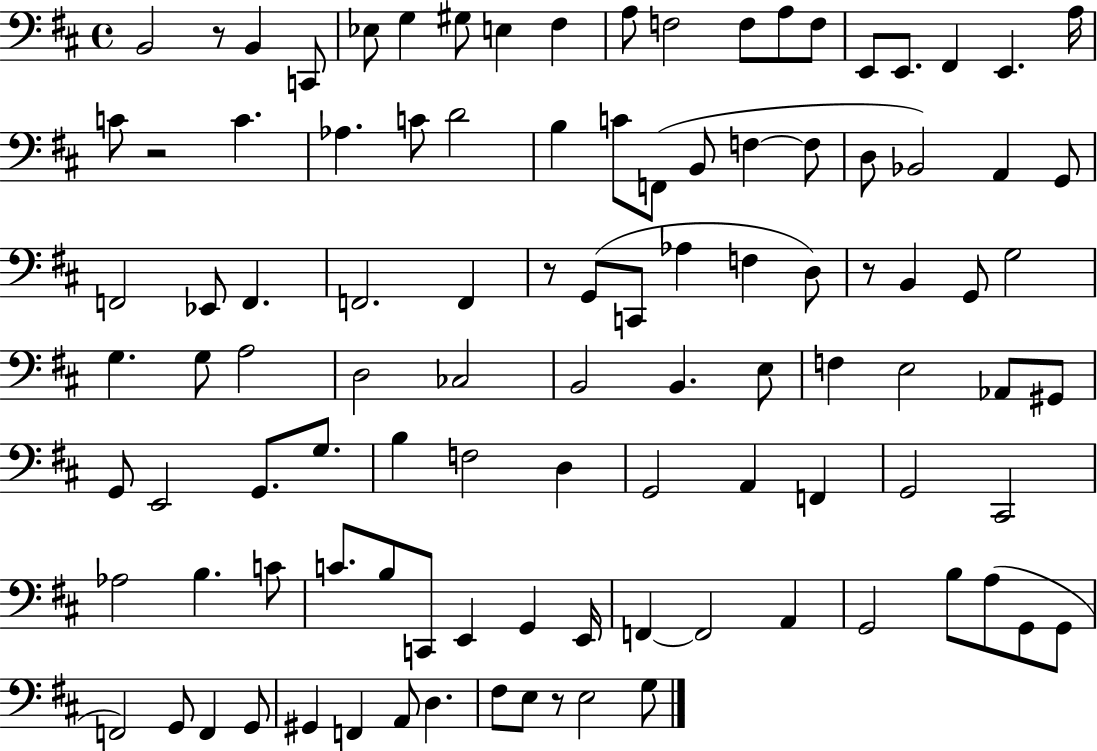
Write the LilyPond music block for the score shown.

{
  \clef bass
  \time 4/4
  \defaultTimeSignature
  \key d \major
  b,2 r8 b,4 c,8 | ees8 g4 gis8 e4 fis4 | a8 f2 f8 a8 f8 | e,8 e,8. fis,4 e,4. a16 | \break c'8 r2 c'4. | aes4. c'8 d'2 | b4 c'8 f,8( b,8 f4~ f8 | d8 bes,2) a,4 g,8 | \break f,2 ees,8 f,4. | f,2. f,4 | r8 g,8( c,8 aes4 f4 d8) | r8 b,4 g,8 g2 | \break g4. g8 a2 | d2 ces2 | b,2 b,4. e8 | f4 e2 aes,8 gis,8 | \break g,8 e,2 g,8. g8. | b4 f2 d4 | g,2 a,4 f,4 | g,2 cis,2 | \break aes2 b4. c'8 | c'8. b8 c,8 e,4 g,4 e,16 | f,4~ f,2 a,4 | g,2 b8 a8( g,8 g,8 | \break f,2) g,8 f,4 g,8 | gis,4 f,4 a,8 d4. | fis8 e8 r8 e2 g8 | \bar "|."
}